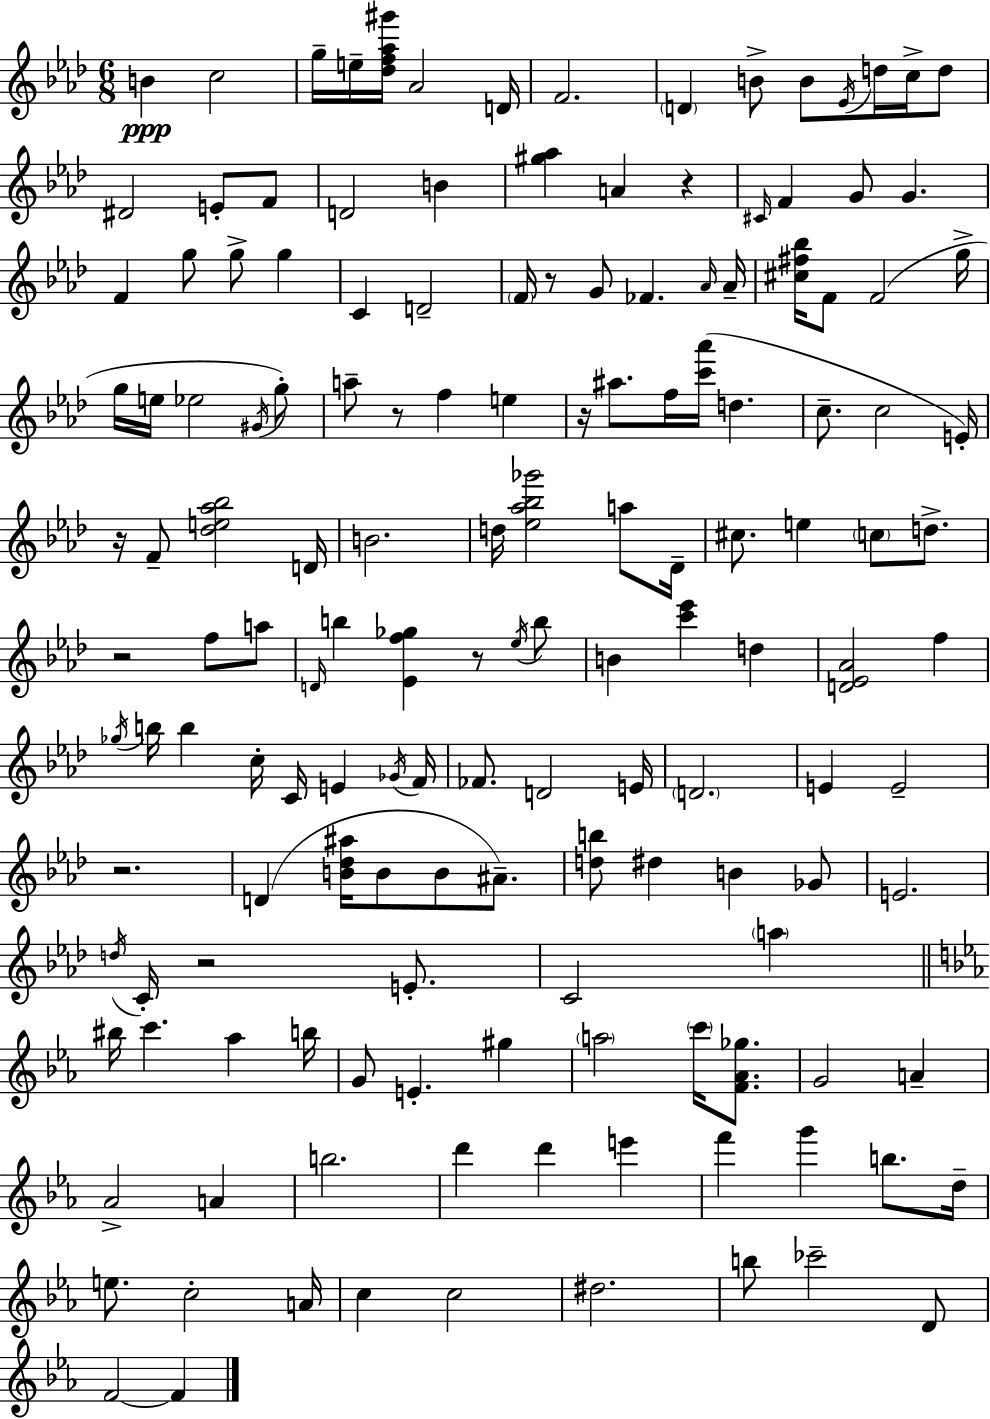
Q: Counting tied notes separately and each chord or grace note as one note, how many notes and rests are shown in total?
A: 151